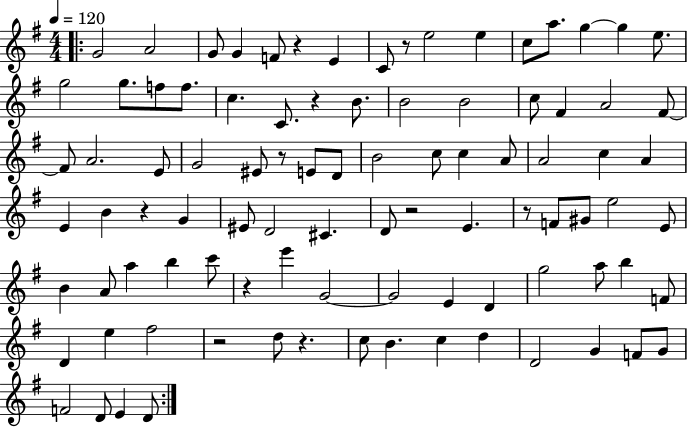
X:1
T:
M:4/4
L:1/8
Q:1/4=120
K:G
|: G4 A4 | G G2 =F z2 E2 | C z e4 e2 | c a3/2 g2- g2 e3/2 |
g4 g3/2 =f =f3/2 | c3 C3/2 z2 B3/2 | B4 B4 | c F2 A4 F- |
F A6 E | G4 ^E z =E D | B4 c c2 A | A4 c2 A2 |
E2 B2 z2 G2 | ^E D4 ^C3 | D z4 E3 | z =F ^G e4 E |
B2 A a2 b2 c' | z2 e'2 G4- | G4 E2 D2 | g4 a b2 =F |
D2 e2 f4 | z4 d z3 | c B3 c2 d2 | D4 G2 =F G |
=F4 D E2 D :|